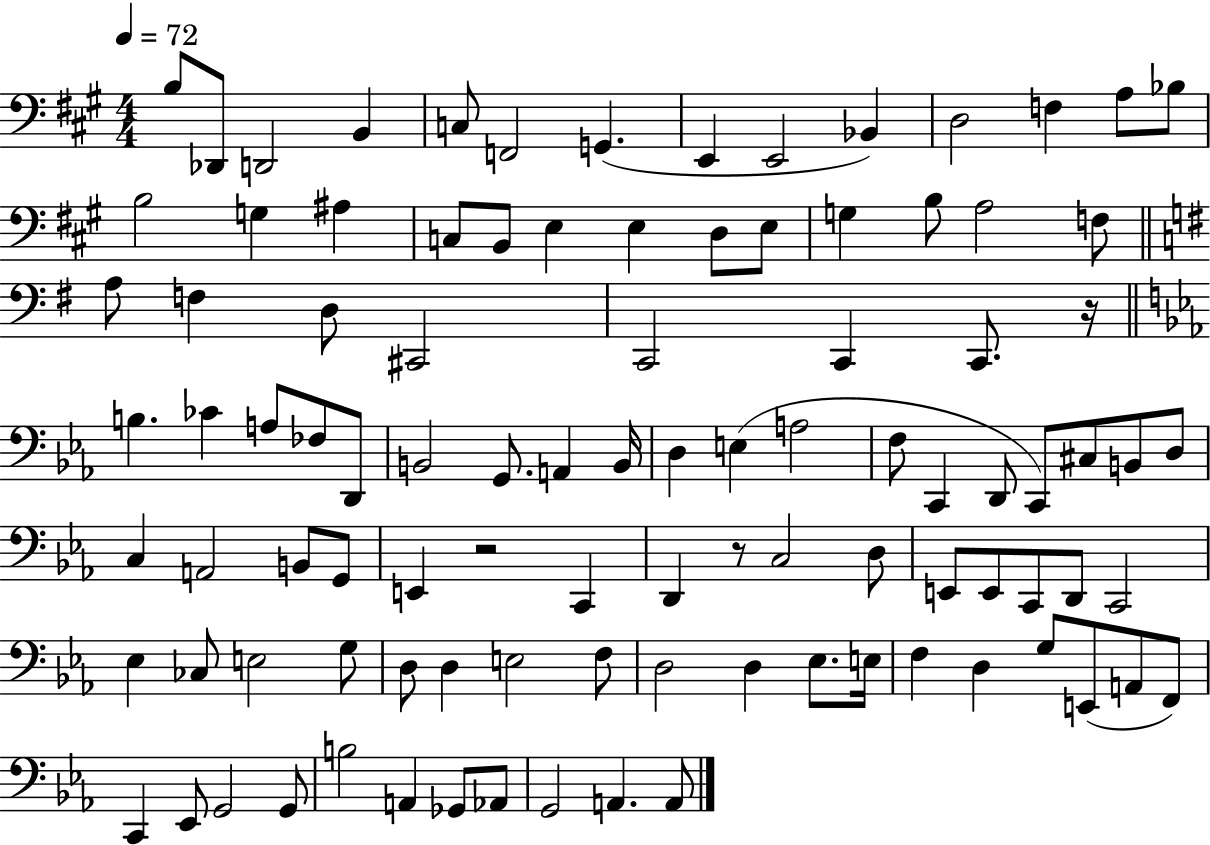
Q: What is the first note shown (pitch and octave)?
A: B3